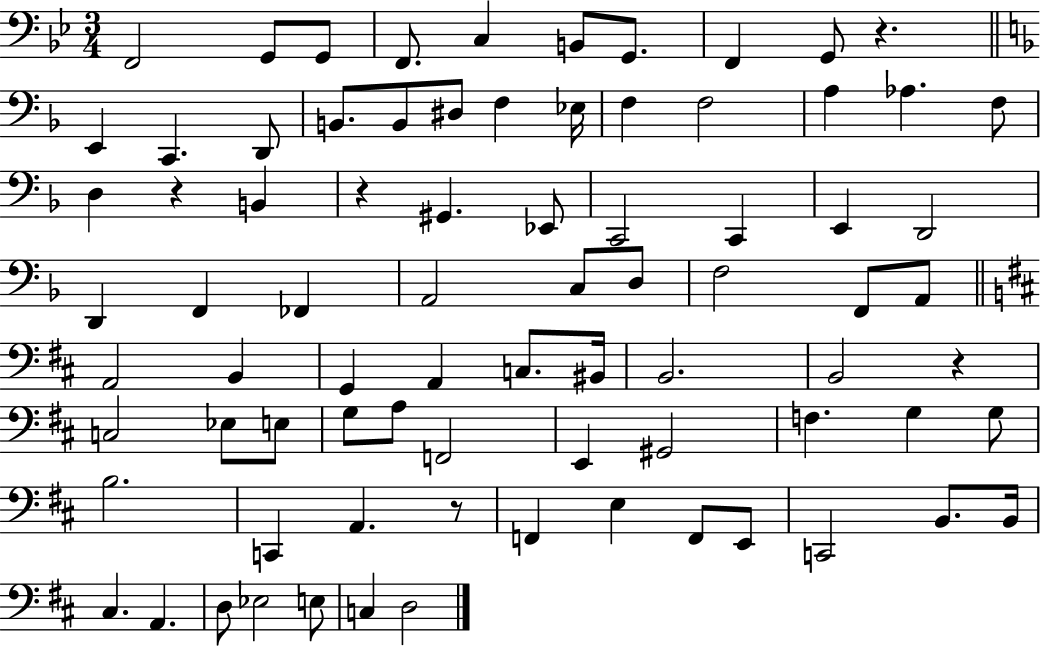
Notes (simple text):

F2/h G2/e G2/e F2/e. C3/q B2/e G2/e. F2/q G2/e R/q. E2/q C2/q. D2/e B2/e. B2/e D#3/e F3/q Eb3/s F3/q F3/h A3/q Ab3/q. F3/e D3/q R/q B2/q R/q G#2/q. Eb2/e C2/h C2/q E2/q D2/h D2/q F2/q Fb2/q A2/h C3/e D3/e F3/h F2/e A2/e A2/h B2/q G2/q A2/q C3/e. B#2/s B2/h. B2/h R/q C3/h Eb3/e E3/e G3/e A3/e F2/h E2/q G#2/h F3/q. G3/q G3/e B3/h. C2/q A2/q. R/e F2/q E3/q F2/e E2/e C2/h B2/e. B2/s C#3/q. A2/q. D3/e Eb3/h E3/e C3/q D3/h